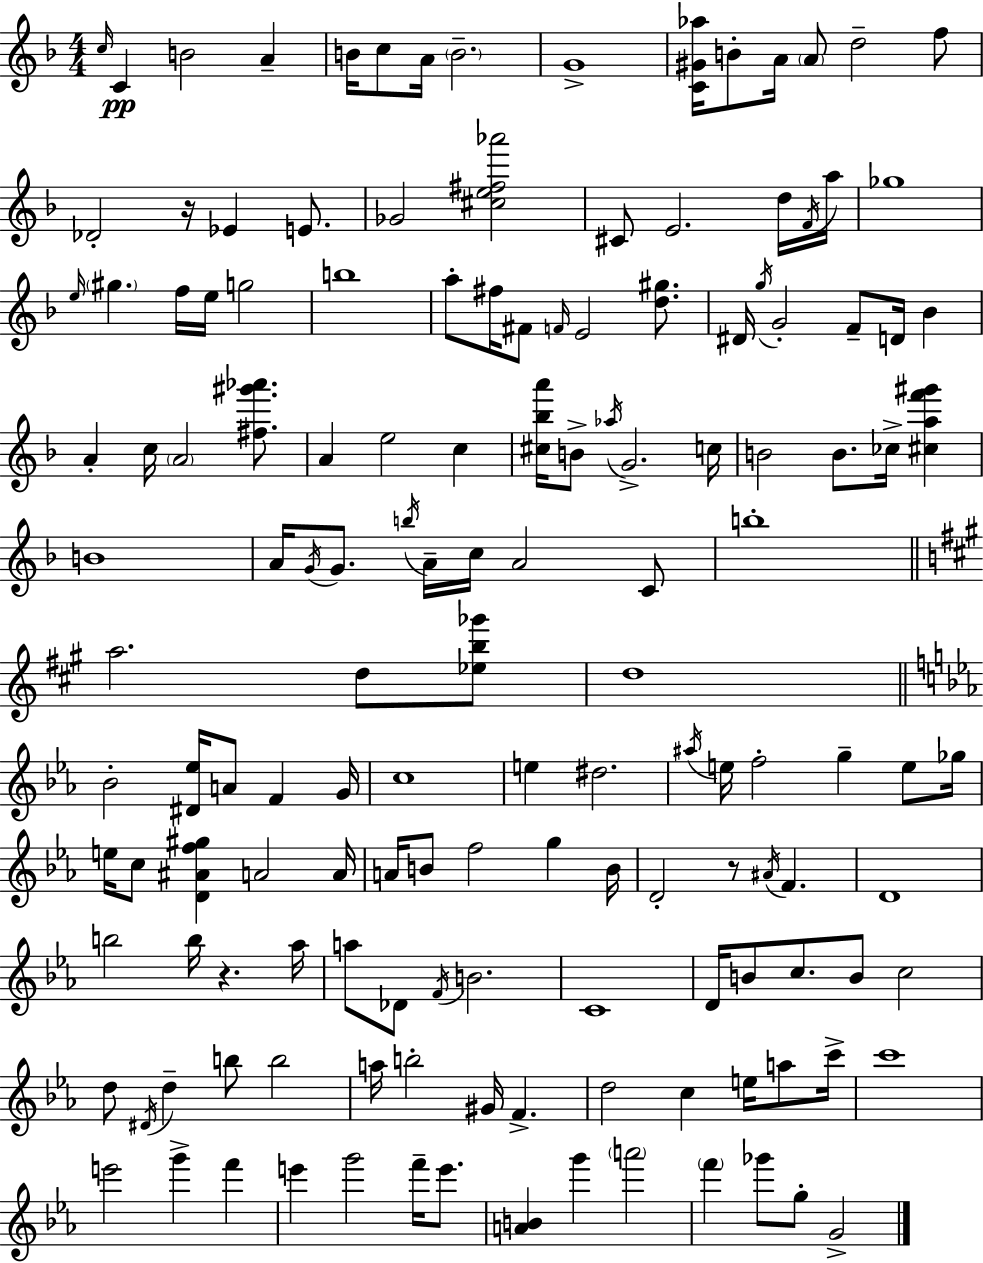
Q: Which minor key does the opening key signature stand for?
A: D minor